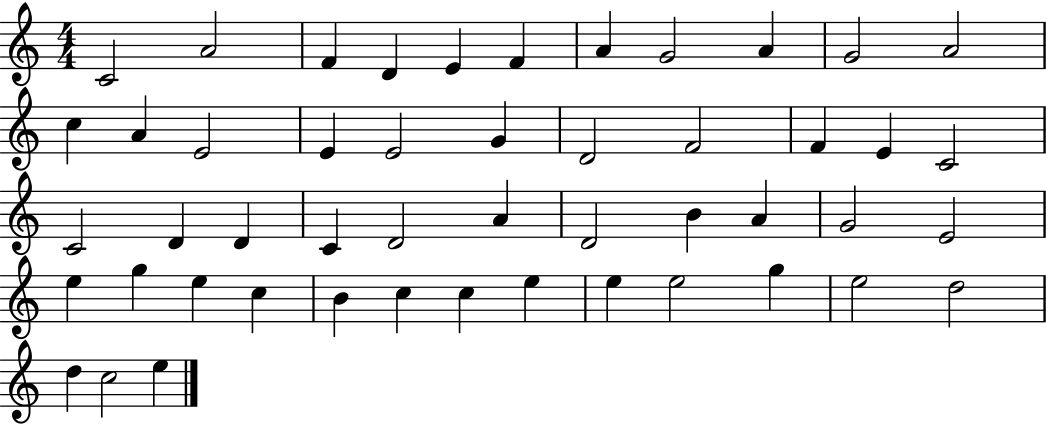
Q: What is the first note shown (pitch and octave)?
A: C4